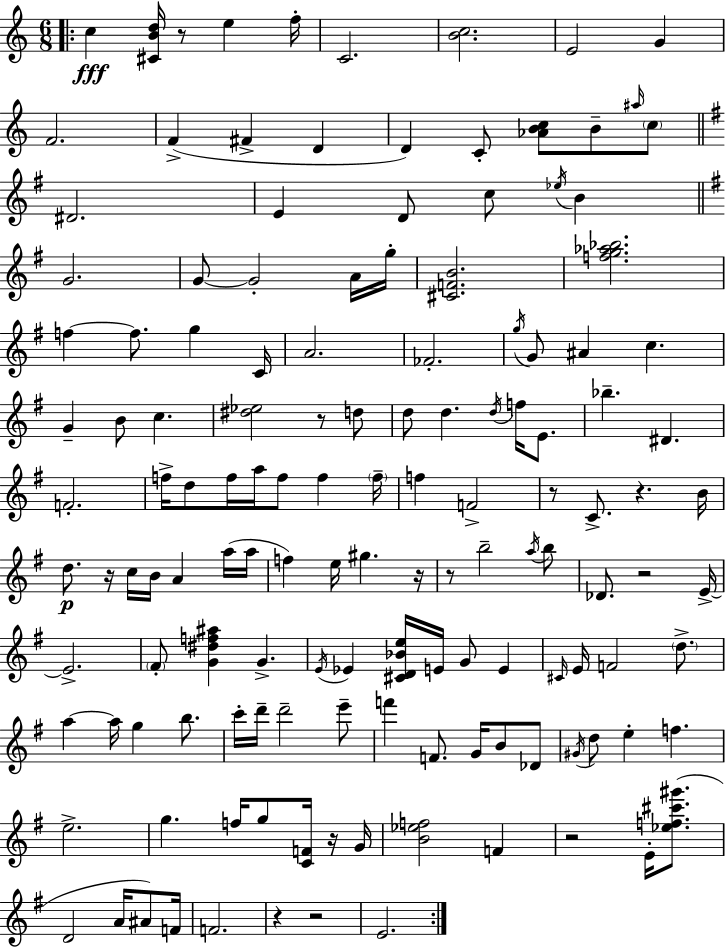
C5/q [C#4,B4,D5]/s R/e E5/q F5/s C4/h. [B4,C5]/h. E4/h G4/q F4/h. F4/q F#4/q D4/q D4/q C4/e [Ab4,B4,C5]/e B4/e {A#5/s} C5/e D#4/h. E4/q D4/e C5/e {Eb5/s} B4/q G4/h. G4/e G4/h A4/s G5/s [C#4,F4,B4]/h. [F5,G5,Ab5,Bb5]/h. F5/q F5/e. G5/q C4/s A4/h. Fb4/h. {G5/s} G4/e A#4/q C5/q. G4/q B4/e C5/q. [D#5,Eb5]/h R/e D5/e D5/e D5/q. {D5/s} F5/s E4/e. Bb5/q. D#4/q. F4/h. F5/s D5/e F5/s A5/s F5/e F5/q F5/s F5/q F4/h R/e C4/e. R/q. B4/s D5/e. R/s C5/s B4/s A4/q A5/s A5/s F5/q E5/s G#5/q. R/s R/e B5/h {A5/s} B5/e Db4/e. R/h E4/s E4/h. F#4/e [G4,D#5,F5,A#5]/q G4/q. {E4/s} Eb4/q [C#4,D4,Bb4,E5]/s E4/s G4/e E4/q {C#4/s} E4/s F4/h D5/e. A5/q A5/s G5/q B5/e. C6/s D6/s D6/h E6/e F6/q F4/e. G4/s B4/e Db4/e {G#4/s} D5/e E5/q F5/q. E5/h. G5/q. F5/s G5/e [C4,F4]/s R/s G4/s [B4,Eb5,F5]/h F4/q R/h E4/s [Eb5,F5,C#6,G#6]/e. D4/h A4/s A#4/e F4/s F4/h. R/q R/h E4/h.